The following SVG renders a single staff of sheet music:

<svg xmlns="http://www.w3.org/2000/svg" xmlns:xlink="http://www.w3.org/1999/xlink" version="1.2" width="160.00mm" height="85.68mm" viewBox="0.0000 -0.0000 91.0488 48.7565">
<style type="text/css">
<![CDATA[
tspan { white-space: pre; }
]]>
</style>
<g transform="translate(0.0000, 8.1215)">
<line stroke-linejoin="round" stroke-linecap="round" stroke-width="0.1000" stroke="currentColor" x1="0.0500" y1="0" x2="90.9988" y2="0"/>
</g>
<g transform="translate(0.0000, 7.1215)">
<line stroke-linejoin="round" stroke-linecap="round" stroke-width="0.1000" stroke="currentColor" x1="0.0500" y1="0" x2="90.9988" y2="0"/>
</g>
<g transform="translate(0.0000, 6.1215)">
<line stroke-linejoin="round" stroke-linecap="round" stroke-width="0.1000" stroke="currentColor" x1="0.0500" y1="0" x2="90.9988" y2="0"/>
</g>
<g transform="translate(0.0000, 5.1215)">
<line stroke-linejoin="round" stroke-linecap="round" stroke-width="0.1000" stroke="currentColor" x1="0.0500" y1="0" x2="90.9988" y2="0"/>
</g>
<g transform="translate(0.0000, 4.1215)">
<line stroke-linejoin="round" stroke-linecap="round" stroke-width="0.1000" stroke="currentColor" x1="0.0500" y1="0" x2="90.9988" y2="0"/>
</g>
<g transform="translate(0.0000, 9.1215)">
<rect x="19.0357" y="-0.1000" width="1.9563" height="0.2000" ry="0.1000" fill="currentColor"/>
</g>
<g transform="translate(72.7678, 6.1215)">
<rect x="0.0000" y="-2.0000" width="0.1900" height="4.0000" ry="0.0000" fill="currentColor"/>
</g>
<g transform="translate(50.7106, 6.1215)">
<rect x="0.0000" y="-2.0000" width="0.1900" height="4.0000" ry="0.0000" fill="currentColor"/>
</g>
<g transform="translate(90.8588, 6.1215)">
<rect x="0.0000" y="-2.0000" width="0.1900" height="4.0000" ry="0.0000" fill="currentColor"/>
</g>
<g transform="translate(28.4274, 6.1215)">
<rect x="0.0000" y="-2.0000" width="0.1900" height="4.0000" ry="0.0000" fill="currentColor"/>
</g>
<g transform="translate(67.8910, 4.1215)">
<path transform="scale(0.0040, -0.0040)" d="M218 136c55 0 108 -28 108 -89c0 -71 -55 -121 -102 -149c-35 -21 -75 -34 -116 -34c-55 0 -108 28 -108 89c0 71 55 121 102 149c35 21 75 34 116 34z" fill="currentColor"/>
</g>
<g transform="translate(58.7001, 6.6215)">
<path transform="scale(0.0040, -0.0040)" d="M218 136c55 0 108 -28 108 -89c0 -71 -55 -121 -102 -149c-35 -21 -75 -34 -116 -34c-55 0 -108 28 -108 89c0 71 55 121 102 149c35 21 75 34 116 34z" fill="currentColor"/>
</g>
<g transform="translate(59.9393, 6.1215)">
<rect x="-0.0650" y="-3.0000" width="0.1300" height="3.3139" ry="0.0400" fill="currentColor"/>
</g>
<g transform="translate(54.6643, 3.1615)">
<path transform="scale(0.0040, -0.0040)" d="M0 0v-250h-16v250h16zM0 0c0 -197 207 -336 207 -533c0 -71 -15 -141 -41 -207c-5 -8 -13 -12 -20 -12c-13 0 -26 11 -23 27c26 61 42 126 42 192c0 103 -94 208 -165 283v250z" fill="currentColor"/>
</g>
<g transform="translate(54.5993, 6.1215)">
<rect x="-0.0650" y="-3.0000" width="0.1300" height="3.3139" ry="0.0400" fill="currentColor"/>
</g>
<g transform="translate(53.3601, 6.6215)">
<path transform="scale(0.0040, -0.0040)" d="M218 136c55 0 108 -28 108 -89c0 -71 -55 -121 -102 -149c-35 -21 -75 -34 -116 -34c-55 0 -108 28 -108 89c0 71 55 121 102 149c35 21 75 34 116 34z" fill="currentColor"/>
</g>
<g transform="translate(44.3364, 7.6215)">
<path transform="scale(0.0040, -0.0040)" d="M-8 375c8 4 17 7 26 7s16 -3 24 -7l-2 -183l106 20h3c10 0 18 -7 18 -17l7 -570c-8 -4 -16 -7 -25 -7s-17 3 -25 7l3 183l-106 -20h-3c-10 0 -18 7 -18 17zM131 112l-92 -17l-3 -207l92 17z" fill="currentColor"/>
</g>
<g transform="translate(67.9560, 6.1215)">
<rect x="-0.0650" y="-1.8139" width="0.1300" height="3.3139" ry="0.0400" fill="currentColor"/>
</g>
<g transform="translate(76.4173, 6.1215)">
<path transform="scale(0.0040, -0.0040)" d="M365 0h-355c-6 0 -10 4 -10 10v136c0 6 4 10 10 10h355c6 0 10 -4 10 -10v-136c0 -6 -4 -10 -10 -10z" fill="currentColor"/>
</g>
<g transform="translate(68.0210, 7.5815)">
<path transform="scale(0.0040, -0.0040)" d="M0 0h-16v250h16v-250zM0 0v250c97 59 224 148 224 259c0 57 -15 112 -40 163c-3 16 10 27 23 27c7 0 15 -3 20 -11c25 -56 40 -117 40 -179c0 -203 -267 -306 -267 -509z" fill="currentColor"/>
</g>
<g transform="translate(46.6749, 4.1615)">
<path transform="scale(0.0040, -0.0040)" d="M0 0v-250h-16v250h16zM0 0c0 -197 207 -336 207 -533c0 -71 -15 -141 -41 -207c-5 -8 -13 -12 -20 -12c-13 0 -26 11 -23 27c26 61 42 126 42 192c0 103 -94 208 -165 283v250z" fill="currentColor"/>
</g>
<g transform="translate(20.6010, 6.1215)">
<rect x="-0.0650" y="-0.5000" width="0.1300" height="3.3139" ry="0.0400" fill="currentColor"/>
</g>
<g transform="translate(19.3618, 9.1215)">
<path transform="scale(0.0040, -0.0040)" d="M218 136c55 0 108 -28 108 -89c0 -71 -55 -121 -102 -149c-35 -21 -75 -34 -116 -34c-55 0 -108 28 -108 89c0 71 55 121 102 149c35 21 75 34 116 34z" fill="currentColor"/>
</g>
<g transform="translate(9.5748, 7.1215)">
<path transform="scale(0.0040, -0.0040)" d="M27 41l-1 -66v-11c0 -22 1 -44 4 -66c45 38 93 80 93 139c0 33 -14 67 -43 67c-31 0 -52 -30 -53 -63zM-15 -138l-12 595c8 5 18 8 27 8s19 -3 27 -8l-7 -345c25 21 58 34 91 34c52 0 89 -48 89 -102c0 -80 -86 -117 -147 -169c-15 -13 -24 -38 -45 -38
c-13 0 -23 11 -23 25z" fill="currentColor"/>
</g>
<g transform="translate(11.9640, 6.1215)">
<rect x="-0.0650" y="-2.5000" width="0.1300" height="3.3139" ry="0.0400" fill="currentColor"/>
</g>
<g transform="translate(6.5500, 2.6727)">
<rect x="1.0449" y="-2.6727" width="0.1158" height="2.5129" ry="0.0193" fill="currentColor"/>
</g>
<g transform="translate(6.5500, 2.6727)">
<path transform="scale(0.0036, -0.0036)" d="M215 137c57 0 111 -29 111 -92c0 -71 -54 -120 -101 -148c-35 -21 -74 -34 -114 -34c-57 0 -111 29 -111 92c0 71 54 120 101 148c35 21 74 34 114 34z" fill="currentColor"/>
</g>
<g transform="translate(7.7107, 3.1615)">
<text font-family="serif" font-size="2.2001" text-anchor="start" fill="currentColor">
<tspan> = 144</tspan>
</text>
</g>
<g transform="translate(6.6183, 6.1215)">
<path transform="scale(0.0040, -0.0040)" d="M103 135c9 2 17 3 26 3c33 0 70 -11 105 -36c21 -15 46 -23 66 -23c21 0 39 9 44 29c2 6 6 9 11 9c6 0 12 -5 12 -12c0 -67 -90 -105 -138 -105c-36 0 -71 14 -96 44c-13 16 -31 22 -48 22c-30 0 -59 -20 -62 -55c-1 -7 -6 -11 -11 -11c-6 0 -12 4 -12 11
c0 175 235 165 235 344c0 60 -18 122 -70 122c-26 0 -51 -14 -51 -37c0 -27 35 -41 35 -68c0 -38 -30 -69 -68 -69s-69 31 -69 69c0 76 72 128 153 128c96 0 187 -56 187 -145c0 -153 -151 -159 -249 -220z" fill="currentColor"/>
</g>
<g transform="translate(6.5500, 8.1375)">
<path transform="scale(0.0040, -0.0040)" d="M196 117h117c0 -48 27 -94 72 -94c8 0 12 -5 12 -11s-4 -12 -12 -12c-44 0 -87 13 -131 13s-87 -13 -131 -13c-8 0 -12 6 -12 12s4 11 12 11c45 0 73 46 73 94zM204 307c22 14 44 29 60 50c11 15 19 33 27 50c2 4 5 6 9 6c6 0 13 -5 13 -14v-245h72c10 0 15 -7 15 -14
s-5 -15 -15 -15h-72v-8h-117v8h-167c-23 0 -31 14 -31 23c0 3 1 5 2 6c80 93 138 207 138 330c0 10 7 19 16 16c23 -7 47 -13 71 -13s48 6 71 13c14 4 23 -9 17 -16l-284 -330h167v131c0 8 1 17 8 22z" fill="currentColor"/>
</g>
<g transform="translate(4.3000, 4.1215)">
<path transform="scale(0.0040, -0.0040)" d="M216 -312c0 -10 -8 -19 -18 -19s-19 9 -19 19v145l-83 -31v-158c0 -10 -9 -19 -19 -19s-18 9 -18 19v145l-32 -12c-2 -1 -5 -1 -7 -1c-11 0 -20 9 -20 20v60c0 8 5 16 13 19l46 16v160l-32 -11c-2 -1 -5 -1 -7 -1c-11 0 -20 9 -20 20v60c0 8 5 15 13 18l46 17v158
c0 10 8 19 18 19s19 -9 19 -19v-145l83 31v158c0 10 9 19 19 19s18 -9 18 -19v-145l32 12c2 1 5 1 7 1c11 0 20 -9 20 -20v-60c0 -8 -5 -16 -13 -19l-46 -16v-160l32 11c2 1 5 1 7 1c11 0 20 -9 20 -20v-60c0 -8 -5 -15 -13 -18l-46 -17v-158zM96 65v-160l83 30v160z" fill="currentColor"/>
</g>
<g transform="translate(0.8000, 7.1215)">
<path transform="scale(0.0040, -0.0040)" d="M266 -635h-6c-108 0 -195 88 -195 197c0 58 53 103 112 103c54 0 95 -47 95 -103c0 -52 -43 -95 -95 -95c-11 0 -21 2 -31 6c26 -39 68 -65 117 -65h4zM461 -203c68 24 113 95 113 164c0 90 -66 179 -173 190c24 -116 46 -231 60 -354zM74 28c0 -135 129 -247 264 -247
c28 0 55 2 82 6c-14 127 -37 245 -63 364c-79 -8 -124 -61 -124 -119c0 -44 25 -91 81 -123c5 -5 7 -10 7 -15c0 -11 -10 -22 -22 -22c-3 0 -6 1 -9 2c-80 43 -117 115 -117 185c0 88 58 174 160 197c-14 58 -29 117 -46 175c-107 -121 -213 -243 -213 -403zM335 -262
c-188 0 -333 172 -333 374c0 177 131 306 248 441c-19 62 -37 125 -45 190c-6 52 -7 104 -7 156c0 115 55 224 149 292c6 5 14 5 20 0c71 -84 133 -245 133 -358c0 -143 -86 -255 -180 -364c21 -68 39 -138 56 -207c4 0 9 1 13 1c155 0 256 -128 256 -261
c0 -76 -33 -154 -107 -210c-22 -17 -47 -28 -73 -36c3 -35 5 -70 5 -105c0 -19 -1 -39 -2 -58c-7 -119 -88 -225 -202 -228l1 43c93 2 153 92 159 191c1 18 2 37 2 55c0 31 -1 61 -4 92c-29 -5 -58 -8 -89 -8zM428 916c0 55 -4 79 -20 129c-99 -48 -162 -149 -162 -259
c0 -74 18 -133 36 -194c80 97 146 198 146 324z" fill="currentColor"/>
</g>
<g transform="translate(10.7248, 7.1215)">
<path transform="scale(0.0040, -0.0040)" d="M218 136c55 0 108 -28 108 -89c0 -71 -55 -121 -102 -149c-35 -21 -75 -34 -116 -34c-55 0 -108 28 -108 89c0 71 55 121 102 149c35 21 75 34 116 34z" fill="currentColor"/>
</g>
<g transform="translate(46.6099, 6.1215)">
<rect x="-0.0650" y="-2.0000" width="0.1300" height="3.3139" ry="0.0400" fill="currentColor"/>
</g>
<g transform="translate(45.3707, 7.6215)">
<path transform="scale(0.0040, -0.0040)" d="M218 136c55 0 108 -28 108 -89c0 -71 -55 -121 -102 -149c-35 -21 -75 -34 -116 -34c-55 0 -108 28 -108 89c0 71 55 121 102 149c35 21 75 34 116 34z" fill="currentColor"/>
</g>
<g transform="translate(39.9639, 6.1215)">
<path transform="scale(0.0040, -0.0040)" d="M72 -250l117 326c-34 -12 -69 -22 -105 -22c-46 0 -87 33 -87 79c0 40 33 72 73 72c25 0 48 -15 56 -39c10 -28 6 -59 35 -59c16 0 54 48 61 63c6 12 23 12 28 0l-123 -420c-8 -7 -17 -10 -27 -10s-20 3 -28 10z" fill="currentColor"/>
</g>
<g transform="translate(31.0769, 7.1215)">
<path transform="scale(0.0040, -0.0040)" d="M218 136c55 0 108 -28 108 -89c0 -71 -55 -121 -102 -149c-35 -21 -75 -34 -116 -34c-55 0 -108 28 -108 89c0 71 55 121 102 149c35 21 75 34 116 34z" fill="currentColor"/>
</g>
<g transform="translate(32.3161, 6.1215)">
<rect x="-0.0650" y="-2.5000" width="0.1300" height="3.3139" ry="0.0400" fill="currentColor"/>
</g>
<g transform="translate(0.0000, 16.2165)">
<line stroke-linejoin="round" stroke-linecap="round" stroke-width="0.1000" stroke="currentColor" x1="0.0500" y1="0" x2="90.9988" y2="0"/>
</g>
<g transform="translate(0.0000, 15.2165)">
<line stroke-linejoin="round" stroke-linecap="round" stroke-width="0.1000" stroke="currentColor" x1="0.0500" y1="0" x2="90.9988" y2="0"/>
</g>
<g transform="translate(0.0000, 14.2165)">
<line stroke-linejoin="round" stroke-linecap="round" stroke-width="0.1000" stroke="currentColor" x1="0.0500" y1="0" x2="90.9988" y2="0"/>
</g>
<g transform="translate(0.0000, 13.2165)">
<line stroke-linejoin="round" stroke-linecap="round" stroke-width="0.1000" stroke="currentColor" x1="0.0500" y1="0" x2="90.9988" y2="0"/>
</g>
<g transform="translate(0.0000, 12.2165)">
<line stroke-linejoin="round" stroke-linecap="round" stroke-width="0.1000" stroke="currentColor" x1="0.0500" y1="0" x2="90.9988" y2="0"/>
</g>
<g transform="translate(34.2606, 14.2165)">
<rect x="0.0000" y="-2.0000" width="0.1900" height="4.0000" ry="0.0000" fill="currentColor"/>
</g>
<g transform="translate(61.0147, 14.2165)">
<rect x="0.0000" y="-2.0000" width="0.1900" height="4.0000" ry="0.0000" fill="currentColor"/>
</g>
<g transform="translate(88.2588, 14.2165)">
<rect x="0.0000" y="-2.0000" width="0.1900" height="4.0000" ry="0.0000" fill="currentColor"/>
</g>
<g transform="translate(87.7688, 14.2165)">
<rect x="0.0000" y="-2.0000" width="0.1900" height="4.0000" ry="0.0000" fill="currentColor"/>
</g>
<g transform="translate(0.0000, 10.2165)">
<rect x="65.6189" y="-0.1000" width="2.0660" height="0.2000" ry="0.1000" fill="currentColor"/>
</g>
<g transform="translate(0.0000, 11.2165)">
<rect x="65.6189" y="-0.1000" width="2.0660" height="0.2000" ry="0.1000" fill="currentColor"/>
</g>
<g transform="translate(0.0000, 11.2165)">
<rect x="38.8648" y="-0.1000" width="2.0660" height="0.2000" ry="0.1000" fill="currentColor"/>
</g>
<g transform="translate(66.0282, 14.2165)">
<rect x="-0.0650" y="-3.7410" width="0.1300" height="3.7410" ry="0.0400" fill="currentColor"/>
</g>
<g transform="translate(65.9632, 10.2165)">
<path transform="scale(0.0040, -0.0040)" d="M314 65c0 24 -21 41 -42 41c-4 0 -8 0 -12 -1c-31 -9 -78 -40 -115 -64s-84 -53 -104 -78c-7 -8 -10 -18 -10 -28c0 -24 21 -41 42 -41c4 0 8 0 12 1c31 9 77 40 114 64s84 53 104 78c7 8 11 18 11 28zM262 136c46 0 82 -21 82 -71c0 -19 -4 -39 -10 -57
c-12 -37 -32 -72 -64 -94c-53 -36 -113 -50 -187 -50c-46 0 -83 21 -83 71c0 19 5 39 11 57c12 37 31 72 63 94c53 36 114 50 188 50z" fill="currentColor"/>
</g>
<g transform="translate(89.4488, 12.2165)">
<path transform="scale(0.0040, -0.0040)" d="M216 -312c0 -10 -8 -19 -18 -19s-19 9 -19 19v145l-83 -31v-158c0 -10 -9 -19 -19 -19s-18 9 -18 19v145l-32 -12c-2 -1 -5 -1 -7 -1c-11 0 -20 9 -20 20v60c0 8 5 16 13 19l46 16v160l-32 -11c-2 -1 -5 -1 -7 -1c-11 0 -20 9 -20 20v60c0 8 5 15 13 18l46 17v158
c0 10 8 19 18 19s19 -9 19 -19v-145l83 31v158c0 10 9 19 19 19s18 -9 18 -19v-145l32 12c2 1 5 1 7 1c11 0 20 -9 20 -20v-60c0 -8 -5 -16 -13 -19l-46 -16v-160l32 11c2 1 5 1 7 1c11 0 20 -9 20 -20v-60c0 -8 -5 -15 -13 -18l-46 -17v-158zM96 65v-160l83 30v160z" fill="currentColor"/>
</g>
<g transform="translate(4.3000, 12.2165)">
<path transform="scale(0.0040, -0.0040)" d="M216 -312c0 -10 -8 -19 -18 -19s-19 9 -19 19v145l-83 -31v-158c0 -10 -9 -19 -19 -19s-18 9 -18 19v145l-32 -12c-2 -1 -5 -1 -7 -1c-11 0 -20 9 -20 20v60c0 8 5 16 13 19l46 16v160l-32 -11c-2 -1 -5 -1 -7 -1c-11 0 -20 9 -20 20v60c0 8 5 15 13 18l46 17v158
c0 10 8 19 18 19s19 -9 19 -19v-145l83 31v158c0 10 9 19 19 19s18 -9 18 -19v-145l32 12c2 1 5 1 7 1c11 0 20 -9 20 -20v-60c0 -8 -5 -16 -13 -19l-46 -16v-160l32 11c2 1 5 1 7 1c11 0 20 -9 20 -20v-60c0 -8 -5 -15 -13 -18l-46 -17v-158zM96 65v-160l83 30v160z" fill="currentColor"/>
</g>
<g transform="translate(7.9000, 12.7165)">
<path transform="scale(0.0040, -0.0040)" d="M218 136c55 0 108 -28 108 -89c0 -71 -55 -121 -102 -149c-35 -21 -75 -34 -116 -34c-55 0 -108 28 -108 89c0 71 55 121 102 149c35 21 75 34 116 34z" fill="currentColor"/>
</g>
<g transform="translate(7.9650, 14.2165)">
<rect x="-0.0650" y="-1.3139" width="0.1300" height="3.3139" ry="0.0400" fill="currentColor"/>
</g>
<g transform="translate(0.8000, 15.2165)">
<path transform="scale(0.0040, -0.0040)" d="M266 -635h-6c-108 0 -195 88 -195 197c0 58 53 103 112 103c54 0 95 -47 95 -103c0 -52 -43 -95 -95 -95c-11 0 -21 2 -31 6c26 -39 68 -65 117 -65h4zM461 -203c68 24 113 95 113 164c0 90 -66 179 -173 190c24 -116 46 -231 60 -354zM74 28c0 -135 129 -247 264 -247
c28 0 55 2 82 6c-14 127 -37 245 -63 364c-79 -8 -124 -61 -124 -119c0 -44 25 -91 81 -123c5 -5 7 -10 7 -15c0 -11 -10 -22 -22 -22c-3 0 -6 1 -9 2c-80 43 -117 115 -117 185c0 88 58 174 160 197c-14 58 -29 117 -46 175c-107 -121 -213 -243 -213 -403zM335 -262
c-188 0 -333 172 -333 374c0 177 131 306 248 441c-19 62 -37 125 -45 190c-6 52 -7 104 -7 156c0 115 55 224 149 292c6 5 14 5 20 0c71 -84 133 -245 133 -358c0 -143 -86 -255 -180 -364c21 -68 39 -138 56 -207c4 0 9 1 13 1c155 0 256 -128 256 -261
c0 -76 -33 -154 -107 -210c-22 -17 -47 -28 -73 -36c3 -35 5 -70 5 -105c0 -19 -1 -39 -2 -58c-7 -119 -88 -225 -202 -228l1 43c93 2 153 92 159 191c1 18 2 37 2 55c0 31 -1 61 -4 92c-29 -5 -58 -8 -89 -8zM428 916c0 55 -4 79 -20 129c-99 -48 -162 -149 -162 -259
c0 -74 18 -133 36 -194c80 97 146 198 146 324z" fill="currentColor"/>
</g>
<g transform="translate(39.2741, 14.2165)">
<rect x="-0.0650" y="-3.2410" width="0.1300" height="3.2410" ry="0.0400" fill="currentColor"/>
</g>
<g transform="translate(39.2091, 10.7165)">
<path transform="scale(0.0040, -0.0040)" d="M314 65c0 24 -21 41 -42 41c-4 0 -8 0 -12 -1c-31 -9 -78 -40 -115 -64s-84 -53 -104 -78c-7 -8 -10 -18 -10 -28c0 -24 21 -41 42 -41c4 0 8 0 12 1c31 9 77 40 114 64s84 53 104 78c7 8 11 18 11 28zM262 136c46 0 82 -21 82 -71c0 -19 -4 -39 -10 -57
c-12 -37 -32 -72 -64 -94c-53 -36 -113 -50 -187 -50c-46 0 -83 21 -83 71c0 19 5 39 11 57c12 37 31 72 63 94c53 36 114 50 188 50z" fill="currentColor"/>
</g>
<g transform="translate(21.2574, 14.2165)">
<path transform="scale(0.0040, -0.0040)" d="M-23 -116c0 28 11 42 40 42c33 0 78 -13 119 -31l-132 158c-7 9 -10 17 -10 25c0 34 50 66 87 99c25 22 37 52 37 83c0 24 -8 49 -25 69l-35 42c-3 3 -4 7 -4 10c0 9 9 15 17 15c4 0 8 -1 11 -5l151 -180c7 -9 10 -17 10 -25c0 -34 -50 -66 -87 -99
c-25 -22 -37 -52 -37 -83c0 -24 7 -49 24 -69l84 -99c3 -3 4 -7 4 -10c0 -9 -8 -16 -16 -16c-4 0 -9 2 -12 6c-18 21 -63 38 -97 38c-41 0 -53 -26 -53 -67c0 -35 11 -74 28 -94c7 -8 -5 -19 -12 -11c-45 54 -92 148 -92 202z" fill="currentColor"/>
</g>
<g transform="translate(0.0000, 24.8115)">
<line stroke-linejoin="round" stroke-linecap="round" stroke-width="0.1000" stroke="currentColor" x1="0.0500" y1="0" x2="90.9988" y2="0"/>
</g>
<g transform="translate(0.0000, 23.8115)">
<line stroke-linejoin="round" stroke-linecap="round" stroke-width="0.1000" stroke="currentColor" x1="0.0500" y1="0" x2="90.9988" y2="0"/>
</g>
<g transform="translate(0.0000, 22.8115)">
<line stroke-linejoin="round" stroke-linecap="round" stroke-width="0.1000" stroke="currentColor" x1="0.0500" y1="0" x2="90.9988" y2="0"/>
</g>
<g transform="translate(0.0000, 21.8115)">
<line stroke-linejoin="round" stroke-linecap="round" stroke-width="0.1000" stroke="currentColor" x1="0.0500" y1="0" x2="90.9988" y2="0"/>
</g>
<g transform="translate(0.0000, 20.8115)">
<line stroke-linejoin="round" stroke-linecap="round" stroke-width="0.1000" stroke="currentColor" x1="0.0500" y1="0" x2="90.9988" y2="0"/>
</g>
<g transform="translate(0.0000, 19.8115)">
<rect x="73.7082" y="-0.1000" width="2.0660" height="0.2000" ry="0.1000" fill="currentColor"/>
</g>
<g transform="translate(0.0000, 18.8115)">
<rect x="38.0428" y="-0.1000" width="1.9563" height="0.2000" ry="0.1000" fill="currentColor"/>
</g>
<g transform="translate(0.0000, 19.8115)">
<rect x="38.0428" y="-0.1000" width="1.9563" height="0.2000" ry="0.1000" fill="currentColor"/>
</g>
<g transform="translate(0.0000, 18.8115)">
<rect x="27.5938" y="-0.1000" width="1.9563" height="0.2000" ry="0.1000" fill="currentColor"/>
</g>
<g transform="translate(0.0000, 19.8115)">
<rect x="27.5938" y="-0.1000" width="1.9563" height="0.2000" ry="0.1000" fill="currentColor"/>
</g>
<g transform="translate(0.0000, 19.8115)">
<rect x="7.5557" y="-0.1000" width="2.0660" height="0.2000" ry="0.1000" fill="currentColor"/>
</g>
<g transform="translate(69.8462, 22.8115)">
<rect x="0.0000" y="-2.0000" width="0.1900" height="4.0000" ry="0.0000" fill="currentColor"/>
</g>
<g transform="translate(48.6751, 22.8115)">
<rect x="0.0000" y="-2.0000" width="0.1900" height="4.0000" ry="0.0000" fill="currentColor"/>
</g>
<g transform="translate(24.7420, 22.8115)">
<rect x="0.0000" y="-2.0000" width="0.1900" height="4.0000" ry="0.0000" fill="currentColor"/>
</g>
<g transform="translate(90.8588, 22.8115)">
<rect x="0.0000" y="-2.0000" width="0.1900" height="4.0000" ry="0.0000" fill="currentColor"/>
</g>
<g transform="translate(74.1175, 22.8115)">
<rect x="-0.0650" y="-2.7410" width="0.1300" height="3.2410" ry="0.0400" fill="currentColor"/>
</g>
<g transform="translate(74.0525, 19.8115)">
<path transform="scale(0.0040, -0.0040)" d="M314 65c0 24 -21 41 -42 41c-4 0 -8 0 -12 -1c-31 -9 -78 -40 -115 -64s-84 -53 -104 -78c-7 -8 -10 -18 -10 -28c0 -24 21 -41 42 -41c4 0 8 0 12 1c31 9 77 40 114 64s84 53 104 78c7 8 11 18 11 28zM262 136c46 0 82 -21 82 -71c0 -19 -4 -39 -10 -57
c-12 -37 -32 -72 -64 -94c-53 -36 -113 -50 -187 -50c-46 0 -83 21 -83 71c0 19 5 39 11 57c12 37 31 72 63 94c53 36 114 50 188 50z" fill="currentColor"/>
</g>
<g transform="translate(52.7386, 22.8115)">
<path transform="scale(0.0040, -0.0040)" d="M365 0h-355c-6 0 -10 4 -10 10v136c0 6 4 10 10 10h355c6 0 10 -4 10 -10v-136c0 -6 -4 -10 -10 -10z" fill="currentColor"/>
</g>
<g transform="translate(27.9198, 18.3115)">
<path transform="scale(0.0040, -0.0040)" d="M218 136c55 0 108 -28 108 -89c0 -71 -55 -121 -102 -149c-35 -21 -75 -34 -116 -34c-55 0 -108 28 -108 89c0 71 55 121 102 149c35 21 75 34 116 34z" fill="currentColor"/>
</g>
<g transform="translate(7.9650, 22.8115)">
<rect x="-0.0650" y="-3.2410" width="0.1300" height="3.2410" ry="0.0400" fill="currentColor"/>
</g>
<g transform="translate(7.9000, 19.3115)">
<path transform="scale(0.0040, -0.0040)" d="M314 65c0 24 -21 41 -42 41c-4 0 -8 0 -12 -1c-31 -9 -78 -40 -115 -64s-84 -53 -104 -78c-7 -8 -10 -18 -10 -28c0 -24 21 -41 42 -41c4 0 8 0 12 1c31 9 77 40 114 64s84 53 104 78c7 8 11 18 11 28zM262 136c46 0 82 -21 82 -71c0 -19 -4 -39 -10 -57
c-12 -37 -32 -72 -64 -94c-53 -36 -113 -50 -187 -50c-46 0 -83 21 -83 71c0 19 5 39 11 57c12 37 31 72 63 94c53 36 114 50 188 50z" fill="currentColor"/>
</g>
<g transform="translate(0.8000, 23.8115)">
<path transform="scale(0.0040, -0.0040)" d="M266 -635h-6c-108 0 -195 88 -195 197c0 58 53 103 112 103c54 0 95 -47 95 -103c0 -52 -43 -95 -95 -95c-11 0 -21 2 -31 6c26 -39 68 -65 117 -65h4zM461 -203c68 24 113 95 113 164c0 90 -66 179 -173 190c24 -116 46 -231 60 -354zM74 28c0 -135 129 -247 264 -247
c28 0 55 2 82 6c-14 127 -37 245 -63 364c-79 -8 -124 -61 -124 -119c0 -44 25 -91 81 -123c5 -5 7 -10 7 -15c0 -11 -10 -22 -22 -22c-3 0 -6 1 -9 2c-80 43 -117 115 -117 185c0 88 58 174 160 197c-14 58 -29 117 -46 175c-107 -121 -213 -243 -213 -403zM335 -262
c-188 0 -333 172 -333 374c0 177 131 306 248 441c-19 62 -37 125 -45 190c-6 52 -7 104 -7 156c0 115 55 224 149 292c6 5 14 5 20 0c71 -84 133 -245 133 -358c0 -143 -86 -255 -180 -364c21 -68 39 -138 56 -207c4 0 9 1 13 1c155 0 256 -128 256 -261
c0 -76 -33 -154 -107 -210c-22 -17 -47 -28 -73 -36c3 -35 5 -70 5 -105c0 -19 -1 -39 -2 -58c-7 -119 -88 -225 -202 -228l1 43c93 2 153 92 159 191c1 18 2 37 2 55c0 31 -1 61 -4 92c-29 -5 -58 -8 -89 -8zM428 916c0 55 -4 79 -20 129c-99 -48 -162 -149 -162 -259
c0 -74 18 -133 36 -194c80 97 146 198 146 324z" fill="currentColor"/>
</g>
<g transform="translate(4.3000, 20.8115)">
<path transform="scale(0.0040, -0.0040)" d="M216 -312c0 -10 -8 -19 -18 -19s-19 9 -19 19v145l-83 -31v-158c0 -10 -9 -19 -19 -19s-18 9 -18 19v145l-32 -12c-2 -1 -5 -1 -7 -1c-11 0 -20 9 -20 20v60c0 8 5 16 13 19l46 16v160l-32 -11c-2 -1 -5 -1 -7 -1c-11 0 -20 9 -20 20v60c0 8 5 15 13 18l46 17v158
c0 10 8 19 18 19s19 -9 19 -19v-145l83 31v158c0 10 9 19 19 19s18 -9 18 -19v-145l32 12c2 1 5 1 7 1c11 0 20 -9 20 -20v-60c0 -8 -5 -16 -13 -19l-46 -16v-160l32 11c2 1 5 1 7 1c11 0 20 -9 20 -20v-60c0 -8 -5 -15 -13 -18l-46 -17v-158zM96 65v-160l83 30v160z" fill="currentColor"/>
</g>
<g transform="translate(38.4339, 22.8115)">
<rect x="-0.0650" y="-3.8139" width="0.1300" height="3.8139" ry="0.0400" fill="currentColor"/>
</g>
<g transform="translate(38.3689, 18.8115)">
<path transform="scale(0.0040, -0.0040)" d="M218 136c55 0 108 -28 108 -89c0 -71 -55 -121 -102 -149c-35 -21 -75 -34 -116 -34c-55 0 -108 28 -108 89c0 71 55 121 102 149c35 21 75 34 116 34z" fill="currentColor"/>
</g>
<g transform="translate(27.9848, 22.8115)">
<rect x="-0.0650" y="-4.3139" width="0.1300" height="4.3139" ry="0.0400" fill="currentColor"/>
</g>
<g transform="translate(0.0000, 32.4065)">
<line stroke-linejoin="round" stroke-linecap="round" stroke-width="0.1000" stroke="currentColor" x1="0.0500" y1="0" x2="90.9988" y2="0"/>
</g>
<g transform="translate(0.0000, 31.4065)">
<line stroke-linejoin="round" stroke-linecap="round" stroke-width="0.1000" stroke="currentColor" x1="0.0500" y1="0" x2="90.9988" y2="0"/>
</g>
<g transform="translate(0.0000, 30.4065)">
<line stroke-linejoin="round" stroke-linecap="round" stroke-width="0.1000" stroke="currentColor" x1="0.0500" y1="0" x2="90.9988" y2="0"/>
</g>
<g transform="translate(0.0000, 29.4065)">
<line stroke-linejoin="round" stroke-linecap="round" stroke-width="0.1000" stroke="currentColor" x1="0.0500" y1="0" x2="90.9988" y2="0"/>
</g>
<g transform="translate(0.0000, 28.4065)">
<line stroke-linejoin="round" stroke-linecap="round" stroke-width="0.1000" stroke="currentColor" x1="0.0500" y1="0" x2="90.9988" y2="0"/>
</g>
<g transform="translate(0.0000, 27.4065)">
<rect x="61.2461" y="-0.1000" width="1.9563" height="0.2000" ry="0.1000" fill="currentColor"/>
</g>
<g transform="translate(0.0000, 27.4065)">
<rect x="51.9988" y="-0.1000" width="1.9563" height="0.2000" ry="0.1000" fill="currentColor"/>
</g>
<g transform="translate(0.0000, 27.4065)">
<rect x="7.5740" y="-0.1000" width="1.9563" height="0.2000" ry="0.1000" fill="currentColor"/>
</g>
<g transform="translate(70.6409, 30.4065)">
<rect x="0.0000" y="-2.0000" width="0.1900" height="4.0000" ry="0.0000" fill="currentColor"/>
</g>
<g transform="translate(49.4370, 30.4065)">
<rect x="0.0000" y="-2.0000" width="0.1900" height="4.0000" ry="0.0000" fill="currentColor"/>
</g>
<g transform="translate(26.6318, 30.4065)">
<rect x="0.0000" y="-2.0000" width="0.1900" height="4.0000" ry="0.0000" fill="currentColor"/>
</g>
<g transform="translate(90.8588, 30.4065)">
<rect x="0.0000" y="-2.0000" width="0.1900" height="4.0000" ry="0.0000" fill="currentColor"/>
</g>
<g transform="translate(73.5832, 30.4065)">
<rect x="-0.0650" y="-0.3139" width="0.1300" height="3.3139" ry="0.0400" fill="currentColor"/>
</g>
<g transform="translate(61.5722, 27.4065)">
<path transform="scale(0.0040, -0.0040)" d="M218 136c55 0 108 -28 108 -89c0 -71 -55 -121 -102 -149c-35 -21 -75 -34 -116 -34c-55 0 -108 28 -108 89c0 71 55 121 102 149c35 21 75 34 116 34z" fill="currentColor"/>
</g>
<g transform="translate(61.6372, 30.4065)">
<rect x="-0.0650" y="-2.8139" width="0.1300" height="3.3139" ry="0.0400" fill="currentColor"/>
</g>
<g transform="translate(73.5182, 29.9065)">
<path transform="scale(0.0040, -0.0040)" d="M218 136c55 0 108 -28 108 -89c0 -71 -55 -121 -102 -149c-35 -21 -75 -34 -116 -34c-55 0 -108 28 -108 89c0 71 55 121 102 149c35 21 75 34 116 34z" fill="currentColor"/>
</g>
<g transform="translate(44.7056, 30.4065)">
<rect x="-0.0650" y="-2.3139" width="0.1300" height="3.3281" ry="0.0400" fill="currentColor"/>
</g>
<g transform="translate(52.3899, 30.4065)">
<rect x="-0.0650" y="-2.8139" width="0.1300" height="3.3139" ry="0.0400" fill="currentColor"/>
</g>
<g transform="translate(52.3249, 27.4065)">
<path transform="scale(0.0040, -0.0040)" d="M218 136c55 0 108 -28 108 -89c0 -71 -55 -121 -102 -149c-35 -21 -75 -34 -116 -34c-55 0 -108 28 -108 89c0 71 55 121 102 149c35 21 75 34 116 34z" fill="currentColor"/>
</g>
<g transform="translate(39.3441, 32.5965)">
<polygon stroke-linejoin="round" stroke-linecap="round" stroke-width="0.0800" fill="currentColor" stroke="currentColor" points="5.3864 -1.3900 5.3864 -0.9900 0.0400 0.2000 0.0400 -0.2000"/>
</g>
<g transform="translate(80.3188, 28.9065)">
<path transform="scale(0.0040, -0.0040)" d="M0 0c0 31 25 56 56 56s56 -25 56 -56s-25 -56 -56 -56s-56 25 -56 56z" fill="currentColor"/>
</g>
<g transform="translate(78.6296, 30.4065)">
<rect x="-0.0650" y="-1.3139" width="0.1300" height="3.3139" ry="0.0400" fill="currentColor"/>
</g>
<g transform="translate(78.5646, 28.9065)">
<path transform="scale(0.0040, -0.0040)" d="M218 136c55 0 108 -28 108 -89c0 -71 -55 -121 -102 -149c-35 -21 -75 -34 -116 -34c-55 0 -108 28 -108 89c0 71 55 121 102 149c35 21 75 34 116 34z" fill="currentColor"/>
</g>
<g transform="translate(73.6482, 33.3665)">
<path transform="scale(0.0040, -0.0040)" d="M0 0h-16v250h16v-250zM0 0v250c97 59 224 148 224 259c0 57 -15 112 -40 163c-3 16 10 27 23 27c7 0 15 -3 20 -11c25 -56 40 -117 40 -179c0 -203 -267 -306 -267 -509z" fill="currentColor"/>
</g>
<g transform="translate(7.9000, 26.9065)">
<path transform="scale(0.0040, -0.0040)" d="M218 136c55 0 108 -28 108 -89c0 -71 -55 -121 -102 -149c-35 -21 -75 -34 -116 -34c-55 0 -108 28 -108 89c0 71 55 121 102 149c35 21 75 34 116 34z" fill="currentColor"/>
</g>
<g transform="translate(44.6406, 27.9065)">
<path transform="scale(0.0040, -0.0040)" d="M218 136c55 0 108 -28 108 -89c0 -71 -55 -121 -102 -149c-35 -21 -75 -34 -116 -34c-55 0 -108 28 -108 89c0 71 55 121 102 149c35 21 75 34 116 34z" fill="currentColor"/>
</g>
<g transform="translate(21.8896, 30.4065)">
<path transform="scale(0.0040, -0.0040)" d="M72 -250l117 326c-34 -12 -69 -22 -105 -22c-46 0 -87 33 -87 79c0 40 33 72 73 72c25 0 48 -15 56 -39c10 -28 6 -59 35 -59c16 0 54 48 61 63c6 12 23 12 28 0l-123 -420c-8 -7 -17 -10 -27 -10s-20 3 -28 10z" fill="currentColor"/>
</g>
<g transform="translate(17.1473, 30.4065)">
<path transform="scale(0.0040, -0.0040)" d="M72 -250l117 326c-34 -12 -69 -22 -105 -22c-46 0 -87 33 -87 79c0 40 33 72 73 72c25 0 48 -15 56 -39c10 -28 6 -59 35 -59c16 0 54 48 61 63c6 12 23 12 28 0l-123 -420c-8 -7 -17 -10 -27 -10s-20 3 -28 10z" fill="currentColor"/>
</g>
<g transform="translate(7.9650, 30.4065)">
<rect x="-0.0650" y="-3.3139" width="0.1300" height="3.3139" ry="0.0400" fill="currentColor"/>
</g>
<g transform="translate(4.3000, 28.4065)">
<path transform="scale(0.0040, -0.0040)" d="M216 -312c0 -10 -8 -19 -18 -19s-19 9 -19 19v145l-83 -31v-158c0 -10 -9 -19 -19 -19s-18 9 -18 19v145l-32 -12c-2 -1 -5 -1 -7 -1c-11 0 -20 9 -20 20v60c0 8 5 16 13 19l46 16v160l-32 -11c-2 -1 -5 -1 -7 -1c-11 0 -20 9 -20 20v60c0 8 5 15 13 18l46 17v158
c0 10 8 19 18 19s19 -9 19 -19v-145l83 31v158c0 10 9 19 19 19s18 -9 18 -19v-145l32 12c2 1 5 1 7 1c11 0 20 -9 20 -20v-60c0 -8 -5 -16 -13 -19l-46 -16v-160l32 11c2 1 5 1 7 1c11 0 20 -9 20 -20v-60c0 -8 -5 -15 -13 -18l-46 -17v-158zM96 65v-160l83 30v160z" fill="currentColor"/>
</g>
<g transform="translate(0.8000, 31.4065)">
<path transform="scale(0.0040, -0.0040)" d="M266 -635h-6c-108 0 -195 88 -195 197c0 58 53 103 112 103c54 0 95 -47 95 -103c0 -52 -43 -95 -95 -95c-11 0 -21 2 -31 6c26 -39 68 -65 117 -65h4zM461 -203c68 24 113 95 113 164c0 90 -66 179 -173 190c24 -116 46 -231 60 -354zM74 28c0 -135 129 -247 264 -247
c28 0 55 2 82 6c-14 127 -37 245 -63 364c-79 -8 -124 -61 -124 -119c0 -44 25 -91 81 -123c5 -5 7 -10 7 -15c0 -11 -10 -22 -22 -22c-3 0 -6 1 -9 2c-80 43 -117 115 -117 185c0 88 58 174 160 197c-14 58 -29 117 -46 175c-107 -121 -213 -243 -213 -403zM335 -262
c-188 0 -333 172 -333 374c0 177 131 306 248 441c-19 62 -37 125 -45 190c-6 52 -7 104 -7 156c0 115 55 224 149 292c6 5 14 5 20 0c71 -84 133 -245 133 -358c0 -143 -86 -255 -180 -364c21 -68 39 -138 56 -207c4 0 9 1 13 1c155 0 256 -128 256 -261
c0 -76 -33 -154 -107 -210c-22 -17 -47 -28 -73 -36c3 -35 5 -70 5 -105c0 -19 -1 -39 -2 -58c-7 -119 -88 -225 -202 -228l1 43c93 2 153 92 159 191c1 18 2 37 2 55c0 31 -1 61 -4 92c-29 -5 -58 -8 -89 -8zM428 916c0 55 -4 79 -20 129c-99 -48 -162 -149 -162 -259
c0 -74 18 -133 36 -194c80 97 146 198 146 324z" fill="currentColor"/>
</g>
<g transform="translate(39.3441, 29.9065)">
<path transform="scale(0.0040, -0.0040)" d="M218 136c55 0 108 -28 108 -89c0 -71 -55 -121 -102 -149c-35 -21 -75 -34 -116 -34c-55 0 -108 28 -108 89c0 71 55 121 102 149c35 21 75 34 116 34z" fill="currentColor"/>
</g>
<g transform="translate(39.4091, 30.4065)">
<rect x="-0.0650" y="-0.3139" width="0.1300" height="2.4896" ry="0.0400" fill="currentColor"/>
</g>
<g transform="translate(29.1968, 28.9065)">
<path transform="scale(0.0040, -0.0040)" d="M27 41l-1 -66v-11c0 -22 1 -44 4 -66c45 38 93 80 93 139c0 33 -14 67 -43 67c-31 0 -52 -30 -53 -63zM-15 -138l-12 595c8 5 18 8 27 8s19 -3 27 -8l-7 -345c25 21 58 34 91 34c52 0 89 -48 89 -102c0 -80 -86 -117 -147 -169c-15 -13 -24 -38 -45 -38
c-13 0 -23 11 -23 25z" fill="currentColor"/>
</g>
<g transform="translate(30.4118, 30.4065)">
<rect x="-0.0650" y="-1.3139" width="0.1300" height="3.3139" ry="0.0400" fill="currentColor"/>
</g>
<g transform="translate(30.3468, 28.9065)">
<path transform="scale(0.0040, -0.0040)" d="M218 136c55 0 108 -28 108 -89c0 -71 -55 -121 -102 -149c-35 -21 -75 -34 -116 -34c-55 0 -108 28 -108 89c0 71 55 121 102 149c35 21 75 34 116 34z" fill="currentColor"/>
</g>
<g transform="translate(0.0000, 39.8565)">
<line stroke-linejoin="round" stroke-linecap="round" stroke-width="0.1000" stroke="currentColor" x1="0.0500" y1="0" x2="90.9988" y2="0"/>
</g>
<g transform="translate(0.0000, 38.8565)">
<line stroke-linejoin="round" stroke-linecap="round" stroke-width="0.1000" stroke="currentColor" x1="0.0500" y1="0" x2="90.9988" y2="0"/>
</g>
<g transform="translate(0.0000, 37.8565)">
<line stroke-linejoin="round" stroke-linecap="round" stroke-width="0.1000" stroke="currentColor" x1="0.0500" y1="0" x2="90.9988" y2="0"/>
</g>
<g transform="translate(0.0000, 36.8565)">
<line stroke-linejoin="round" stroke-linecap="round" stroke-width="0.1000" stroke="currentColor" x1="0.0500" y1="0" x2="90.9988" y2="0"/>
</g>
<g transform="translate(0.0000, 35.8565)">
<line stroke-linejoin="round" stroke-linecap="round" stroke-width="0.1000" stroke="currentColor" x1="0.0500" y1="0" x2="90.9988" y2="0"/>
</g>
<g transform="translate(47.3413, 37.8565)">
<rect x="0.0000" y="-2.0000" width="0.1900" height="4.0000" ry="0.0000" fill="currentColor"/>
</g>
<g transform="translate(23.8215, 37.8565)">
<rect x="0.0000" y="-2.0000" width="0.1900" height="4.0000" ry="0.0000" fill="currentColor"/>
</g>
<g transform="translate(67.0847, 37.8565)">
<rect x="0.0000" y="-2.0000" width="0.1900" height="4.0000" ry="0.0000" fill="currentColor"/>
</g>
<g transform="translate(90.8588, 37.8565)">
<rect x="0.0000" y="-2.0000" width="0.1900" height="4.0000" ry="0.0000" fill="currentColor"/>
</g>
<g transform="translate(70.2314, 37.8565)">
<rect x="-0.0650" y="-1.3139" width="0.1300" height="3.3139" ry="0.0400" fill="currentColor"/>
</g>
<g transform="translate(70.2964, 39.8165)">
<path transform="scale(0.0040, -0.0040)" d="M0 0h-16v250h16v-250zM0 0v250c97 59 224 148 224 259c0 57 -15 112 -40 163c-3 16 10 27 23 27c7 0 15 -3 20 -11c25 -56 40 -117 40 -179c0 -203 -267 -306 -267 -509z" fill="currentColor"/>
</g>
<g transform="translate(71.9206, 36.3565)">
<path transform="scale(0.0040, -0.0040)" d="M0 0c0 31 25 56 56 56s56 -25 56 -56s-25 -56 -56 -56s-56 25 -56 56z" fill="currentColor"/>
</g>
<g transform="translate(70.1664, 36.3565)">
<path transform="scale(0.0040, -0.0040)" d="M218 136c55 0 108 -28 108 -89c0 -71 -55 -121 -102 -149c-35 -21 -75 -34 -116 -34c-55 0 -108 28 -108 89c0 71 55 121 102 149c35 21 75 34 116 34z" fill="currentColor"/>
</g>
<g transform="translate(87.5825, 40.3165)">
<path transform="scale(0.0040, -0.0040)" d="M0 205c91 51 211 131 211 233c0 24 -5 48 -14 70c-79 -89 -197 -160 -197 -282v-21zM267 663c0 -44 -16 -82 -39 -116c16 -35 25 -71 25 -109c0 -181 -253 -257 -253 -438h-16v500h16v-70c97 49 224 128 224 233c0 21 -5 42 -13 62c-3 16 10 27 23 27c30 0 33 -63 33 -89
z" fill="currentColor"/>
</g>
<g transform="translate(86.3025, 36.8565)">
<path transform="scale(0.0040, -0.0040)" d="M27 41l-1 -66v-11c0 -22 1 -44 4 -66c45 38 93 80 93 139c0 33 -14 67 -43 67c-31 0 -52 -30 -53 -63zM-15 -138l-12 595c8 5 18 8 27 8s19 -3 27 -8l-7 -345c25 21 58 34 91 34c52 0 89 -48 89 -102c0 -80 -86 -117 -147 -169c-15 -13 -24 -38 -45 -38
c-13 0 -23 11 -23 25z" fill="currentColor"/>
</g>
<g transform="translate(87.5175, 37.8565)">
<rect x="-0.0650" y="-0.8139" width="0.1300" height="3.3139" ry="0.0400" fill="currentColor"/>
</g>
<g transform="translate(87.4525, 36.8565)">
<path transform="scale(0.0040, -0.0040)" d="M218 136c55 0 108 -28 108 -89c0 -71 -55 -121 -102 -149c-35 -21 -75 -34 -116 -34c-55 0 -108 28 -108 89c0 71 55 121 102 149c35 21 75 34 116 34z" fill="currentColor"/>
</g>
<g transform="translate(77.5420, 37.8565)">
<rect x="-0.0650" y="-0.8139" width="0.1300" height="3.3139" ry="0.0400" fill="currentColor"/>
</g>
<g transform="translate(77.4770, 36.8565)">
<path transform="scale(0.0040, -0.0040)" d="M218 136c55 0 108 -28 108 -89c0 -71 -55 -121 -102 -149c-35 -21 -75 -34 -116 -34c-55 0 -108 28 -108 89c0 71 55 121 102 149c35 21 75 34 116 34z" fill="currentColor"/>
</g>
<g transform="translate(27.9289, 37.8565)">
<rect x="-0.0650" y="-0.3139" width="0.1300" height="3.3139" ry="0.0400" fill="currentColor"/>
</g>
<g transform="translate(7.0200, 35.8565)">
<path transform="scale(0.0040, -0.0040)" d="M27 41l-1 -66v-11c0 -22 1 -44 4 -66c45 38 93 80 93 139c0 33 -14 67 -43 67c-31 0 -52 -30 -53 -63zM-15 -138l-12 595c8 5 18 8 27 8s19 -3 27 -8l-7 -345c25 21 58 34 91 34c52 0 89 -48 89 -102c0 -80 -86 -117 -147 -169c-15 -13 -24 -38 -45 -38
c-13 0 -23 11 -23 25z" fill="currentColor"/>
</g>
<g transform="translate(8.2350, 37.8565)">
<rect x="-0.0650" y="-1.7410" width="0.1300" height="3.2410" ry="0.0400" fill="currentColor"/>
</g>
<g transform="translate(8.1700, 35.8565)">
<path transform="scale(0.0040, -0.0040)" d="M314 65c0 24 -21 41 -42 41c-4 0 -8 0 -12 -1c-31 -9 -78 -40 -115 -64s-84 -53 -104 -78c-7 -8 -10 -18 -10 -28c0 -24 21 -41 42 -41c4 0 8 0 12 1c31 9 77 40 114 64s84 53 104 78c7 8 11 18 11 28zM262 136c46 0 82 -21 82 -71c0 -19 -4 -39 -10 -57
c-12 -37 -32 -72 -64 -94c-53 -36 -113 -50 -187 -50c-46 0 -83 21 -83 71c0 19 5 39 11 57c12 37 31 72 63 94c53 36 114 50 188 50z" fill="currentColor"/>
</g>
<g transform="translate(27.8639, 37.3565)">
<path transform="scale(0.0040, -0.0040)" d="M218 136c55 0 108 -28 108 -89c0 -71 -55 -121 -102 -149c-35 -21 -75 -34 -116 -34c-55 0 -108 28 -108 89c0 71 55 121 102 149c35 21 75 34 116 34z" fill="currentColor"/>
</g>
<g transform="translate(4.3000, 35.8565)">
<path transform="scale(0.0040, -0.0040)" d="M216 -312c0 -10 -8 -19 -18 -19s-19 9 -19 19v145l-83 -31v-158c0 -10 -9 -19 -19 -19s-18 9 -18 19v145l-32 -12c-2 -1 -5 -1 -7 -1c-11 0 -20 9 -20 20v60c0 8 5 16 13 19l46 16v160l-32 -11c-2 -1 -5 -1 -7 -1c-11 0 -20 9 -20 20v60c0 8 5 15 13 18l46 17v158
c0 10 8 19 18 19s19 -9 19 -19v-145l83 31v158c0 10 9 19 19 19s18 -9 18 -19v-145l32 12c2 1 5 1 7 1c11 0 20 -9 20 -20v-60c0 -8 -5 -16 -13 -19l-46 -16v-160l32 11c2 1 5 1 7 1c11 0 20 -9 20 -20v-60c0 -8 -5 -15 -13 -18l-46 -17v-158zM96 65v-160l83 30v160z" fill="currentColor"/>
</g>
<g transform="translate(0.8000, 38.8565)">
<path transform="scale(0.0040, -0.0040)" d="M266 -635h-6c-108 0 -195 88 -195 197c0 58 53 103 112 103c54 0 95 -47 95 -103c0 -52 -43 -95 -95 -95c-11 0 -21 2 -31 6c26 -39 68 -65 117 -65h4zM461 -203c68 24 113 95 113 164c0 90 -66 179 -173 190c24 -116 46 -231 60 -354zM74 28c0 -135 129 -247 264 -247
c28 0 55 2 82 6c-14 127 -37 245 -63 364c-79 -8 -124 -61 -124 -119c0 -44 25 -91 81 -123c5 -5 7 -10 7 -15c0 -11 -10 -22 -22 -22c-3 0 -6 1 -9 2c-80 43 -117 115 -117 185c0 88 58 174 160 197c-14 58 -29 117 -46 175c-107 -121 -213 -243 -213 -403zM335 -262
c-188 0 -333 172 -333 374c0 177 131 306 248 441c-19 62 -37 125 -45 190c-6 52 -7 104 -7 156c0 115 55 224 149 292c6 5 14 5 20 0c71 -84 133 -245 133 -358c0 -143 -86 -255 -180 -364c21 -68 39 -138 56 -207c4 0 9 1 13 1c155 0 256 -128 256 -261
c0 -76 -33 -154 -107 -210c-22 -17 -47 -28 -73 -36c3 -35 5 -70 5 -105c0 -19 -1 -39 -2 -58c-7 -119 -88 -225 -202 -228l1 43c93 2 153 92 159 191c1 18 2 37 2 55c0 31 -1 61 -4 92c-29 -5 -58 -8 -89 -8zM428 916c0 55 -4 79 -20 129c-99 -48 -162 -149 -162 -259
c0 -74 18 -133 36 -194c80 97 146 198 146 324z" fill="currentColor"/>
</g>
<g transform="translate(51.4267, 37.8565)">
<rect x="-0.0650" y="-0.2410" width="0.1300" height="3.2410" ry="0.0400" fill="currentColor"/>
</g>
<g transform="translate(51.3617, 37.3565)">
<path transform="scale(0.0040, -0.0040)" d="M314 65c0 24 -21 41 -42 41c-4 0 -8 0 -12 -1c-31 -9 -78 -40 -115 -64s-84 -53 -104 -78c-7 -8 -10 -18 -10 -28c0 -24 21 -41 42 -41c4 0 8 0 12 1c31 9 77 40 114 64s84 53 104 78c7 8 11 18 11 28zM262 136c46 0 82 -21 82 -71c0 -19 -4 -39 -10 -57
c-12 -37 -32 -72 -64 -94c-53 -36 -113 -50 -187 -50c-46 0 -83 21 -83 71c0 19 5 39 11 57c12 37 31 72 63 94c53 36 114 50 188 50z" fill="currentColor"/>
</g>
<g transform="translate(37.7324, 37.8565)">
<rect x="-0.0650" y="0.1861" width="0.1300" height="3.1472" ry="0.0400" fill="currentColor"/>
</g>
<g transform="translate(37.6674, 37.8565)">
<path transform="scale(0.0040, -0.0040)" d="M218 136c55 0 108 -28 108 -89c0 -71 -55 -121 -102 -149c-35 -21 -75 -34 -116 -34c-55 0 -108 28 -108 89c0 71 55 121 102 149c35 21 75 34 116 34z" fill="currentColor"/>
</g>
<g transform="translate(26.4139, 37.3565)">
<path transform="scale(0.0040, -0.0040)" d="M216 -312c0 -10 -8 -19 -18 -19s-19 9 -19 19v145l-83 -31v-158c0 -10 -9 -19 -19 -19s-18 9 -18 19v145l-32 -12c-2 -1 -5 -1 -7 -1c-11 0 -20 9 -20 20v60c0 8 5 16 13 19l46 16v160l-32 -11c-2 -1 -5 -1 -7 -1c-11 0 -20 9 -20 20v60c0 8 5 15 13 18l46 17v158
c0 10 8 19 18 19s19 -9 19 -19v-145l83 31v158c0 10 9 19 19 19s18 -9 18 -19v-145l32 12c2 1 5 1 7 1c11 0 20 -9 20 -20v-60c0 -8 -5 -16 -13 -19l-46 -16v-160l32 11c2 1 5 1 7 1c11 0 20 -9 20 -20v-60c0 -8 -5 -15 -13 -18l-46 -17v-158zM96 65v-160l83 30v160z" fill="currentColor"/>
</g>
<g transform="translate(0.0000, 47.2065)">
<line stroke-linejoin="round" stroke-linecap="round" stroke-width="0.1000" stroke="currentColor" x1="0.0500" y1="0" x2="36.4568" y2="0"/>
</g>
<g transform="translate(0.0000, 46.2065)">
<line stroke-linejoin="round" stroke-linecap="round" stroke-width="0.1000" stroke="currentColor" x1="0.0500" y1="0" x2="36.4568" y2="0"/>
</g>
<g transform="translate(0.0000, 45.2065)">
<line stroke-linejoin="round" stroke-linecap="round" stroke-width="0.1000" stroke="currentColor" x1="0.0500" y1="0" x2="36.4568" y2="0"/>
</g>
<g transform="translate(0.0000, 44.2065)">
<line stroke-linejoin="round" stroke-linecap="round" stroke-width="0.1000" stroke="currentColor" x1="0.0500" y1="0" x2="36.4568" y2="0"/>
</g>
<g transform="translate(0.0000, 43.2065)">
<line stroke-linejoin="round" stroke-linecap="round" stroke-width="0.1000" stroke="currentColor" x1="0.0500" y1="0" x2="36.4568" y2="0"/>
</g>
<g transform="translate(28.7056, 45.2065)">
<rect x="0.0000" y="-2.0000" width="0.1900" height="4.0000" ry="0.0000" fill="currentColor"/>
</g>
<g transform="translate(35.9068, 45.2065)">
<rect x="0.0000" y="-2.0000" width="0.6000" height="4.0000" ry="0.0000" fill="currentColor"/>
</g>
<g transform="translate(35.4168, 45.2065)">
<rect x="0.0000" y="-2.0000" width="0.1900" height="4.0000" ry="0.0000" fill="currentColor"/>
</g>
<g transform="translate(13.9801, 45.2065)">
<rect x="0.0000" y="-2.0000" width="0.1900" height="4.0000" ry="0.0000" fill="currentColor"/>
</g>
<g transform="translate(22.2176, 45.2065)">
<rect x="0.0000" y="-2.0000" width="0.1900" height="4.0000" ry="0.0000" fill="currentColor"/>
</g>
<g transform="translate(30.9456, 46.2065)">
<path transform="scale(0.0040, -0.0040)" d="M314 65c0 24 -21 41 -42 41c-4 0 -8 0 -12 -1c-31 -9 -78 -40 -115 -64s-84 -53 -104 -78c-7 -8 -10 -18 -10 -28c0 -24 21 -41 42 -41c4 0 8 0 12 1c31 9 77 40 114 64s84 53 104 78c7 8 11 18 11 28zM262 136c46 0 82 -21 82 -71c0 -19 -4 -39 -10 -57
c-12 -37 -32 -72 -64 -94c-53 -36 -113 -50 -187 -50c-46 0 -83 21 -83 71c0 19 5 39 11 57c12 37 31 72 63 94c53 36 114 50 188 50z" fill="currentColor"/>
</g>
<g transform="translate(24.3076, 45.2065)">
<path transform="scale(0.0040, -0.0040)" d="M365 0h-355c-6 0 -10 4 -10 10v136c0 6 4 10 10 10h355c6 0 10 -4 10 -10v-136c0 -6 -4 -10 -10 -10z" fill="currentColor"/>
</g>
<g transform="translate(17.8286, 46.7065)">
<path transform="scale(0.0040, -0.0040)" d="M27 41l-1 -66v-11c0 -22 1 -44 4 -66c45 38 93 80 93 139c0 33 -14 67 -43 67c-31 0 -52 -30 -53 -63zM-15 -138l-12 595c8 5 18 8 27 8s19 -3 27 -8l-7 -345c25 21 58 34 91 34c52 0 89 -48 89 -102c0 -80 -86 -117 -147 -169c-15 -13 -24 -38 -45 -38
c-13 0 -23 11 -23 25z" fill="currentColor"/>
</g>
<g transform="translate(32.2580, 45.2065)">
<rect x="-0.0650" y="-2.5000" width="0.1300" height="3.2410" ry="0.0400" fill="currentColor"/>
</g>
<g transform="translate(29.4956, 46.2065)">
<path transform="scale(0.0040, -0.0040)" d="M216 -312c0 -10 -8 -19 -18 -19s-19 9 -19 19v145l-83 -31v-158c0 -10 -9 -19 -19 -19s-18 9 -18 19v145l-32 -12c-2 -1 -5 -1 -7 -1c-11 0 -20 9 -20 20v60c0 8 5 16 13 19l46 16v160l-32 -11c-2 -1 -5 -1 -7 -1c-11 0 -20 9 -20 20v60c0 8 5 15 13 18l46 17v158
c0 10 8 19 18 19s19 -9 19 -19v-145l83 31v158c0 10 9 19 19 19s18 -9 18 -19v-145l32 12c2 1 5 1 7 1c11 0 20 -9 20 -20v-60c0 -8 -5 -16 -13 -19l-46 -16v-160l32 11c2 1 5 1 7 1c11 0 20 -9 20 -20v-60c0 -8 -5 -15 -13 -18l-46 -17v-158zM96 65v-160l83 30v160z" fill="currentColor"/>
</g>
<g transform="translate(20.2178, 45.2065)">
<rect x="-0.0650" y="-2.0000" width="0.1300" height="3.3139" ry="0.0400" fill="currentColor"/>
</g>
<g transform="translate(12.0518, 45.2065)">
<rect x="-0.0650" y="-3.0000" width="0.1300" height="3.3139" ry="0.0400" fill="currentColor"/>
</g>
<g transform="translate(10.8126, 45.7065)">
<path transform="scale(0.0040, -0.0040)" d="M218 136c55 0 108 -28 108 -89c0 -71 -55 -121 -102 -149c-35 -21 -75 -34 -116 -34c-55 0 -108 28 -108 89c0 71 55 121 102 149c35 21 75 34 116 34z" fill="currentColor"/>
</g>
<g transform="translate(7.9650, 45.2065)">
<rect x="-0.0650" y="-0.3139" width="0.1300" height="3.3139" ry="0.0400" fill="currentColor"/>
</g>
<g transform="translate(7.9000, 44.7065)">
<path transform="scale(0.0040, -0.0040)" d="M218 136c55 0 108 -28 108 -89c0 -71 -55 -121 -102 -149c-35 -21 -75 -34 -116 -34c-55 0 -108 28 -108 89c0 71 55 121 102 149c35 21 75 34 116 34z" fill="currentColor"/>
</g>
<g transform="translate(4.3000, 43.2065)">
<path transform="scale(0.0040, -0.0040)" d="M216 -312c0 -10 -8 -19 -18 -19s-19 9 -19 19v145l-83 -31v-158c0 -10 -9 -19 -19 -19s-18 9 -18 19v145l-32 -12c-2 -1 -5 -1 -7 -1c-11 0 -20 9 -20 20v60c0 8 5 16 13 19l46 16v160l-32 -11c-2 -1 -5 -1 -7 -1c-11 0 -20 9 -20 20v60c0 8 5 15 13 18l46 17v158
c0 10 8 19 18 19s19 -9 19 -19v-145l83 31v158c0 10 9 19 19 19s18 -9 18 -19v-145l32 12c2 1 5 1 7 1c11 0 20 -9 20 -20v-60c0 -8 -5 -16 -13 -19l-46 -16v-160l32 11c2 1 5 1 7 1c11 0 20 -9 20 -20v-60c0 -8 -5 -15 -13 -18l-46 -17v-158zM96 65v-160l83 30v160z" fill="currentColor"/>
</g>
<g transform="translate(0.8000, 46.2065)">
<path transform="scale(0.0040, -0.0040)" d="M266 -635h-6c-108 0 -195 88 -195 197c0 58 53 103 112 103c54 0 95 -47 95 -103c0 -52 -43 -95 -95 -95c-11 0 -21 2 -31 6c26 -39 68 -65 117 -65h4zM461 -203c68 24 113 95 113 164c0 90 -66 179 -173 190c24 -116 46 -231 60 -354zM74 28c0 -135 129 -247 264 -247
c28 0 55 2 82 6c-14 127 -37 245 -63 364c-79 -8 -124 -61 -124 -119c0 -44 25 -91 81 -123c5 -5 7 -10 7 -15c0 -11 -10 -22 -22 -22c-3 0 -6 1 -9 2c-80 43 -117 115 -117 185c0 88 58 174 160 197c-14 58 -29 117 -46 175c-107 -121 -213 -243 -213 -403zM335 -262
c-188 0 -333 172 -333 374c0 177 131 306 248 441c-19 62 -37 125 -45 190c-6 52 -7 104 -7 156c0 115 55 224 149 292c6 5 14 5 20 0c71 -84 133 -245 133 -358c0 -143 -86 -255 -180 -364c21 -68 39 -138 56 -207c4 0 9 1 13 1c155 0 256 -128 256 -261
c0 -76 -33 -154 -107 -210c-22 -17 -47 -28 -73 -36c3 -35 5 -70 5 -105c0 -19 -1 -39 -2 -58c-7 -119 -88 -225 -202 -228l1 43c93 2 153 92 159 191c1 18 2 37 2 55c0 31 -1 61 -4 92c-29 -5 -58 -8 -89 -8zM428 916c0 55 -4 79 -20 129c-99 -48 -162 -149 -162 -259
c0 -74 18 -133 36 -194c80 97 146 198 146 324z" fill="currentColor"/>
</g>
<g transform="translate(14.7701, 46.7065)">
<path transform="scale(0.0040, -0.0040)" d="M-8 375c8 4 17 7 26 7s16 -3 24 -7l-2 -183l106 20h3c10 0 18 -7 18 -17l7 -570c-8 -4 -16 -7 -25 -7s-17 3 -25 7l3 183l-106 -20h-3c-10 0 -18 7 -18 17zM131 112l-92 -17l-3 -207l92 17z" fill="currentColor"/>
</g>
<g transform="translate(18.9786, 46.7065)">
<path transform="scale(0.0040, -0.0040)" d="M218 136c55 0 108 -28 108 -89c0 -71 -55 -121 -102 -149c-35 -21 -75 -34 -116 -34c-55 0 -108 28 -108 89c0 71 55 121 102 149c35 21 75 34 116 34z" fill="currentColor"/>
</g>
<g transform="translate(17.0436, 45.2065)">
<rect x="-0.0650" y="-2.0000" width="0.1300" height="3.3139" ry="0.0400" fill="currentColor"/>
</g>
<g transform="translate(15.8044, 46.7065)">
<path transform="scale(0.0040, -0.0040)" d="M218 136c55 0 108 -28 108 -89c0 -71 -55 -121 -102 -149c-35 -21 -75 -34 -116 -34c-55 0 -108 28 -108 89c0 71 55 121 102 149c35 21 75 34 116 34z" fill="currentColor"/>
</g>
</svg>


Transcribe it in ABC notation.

X:1
T:
M:2/4
L:1/8
Q:1/4=144
K:G
_G2 C2 | G2 z =F | A A2 f | z4 |
e2 z2 | b4 | c'4 ||
K:G
b4 | d'2 c'2 | z4 | a4 |
b2 z z | _e2 c g | a2 a2 | c e3 |
_f4 | ^c2 B2 | c4 | e3/2 d2 _d/2 |
c2 A2 | =F2 _F2 | z4 | ^G4 |]